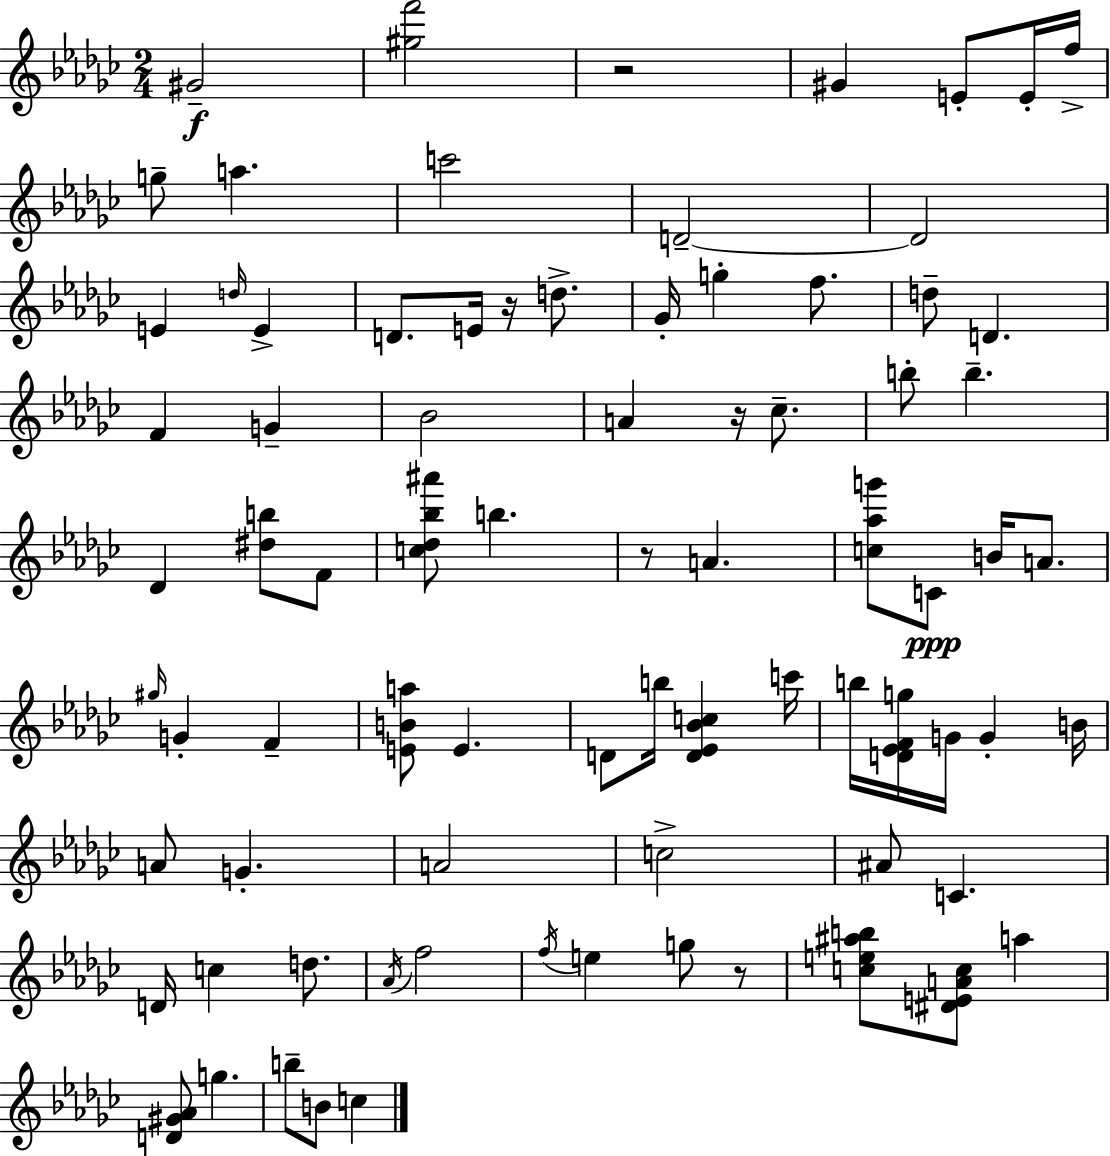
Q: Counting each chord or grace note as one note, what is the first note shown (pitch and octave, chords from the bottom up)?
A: G#4